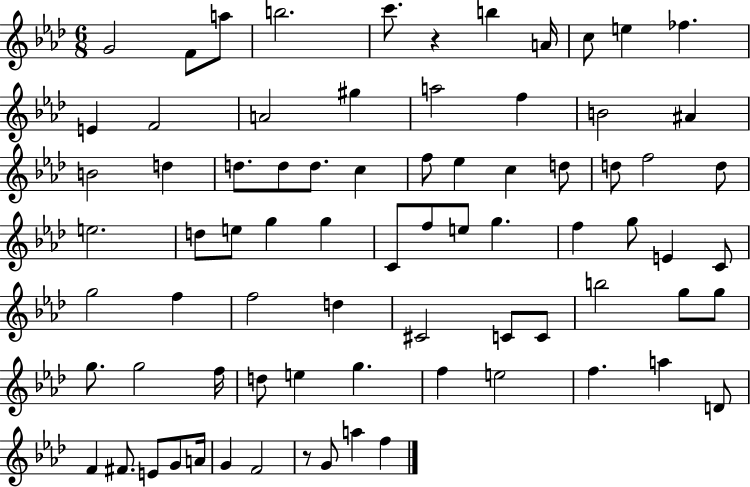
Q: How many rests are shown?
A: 2